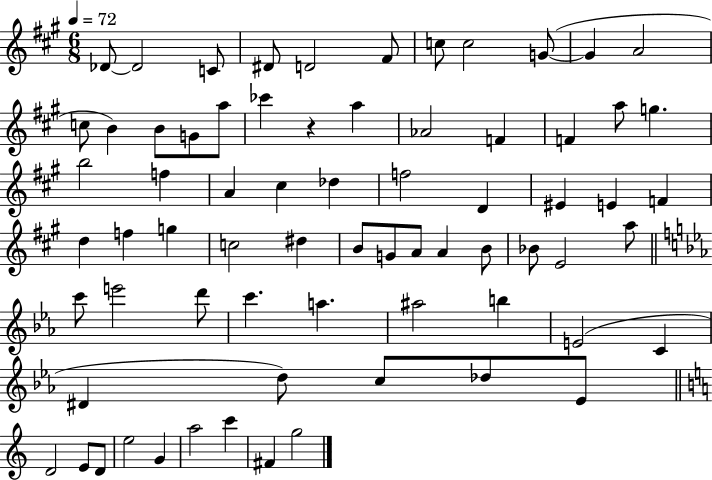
X:1
T:
M:6/8
L:1/8
Q:1/4=72
K:A
_D- _D4 =C | ^D =D4 F | =c =c4 (=G- | =G2 A4 |
=c B2) B =G a | _c'2 z2 a2 | _A4 =F2 | =F2 a =g3 |
b4 =f2 | A2 c2 _d2 | =f4 D2 | ^E2 =E2 =F2 |
d2 =f2 =g2 | =c4 ^d2 | B =G A A2 B | _B E4 a ||
K:Eb
c' =e'4 d' | c'3 =a3 | ^a4 =b2 | (=E4 C2 |
^D2 =d) c _d E ||
K:C
D4 E D | e4 G2 | a4 c'2 | ^F2 g4 |]